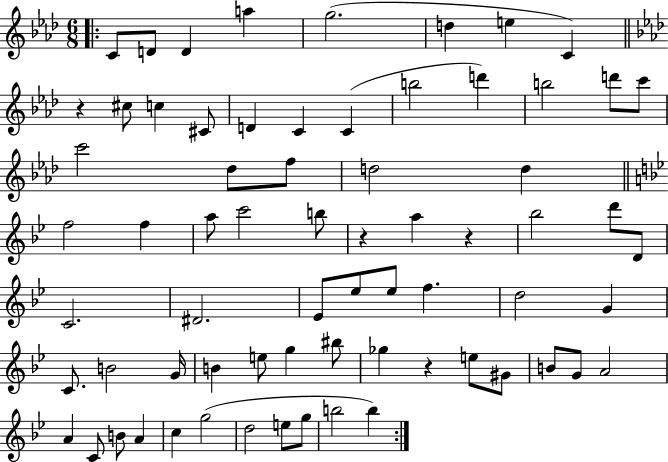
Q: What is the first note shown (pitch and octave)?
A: C4